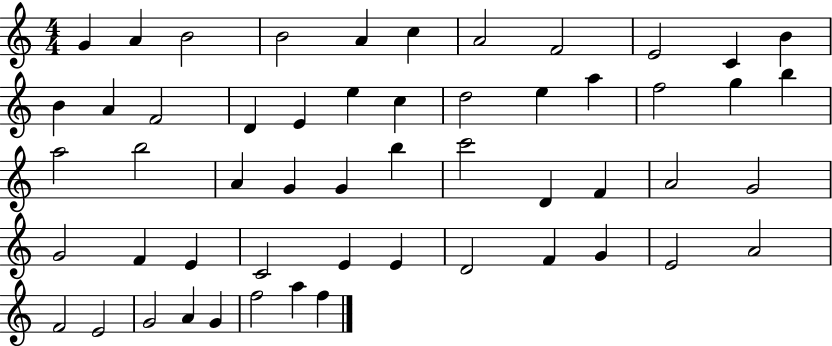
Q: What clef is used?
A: treble